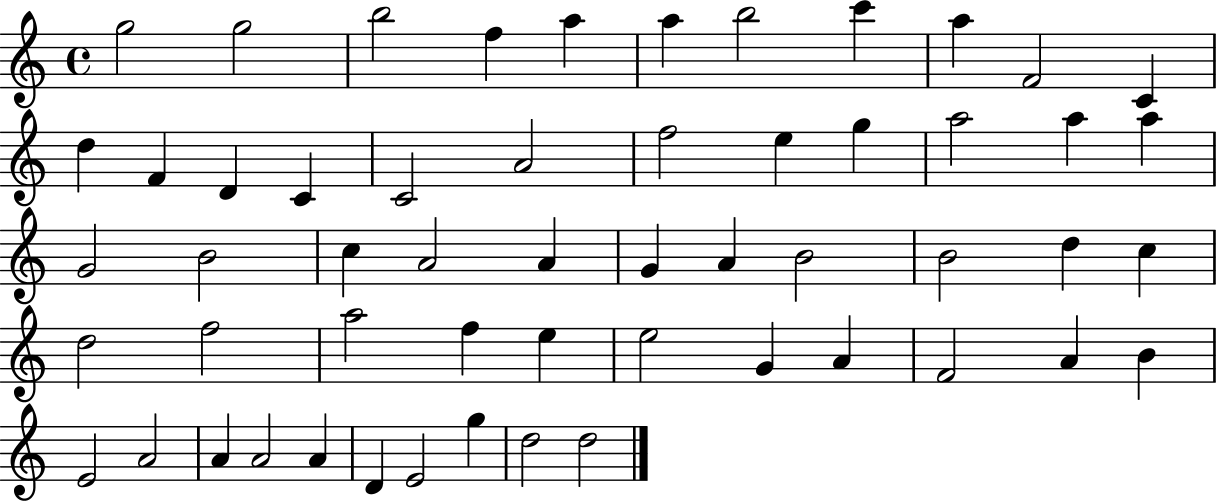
X:1
T:
M:C
L:1/8
K:C
g4 g4 | b4 f2 a2 | a2 b4 c'2 | a2 F4 C2 |
d2 F2 D2 C2 | C4 A4 | f4 e2 g2 | a4 a2 a2 |
G4 B4 | c2 A4 A2 | G2 A2 B4 | B4 d2 c2 |
d4 f4 | a4 f2 e2 | e4 G2 A2 | F4 A2 B2 |
E4 A4 | A2 A4 A2 | D2 E4 g2 | d4 d4 |]